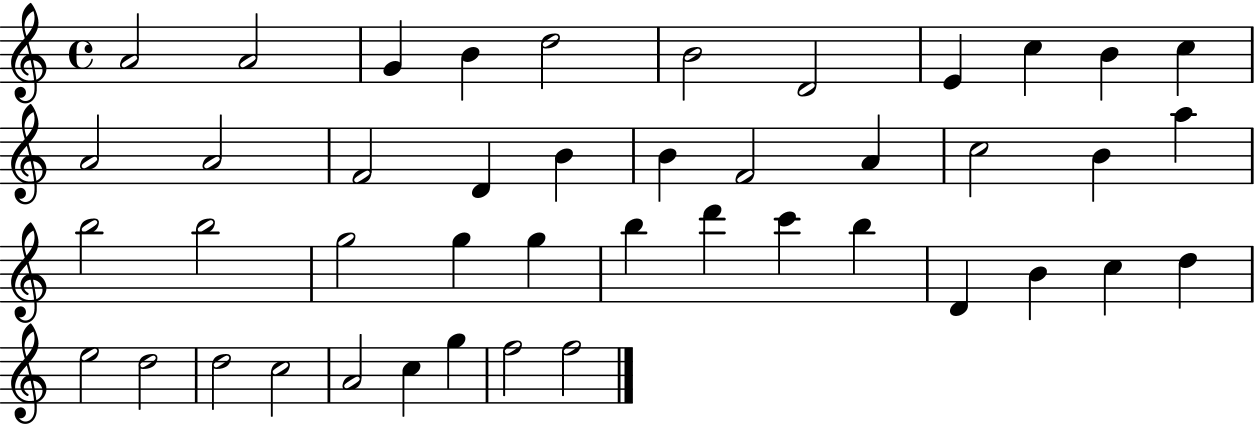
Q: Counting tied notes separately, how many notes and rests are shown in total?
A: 44